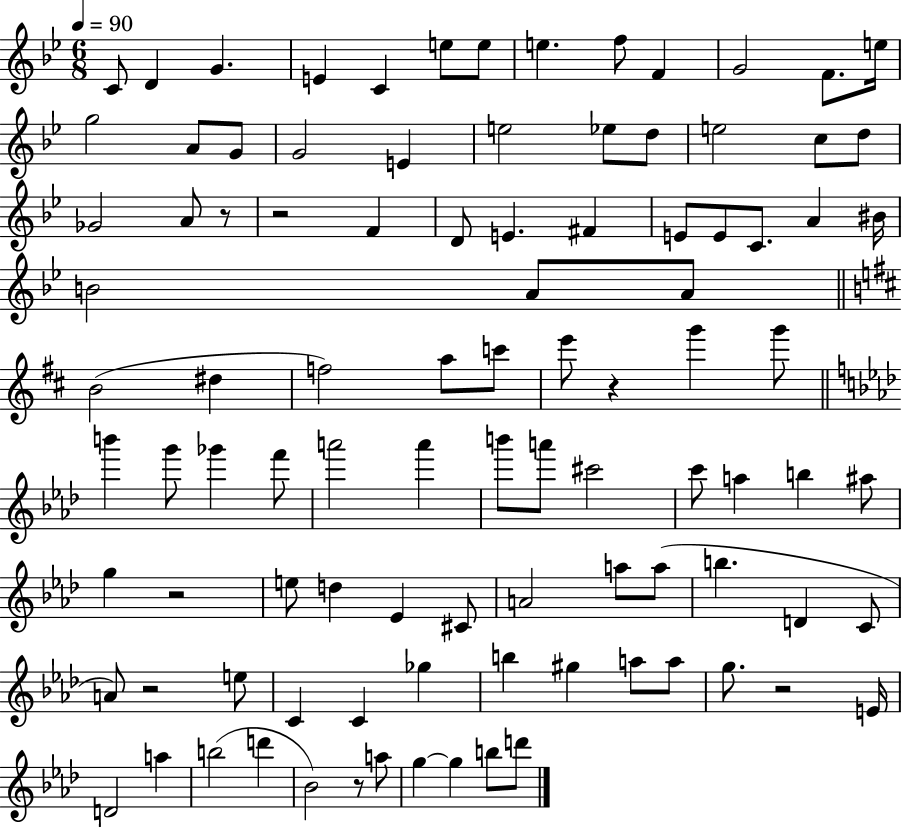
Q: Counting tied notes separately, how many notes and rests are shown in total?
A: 98